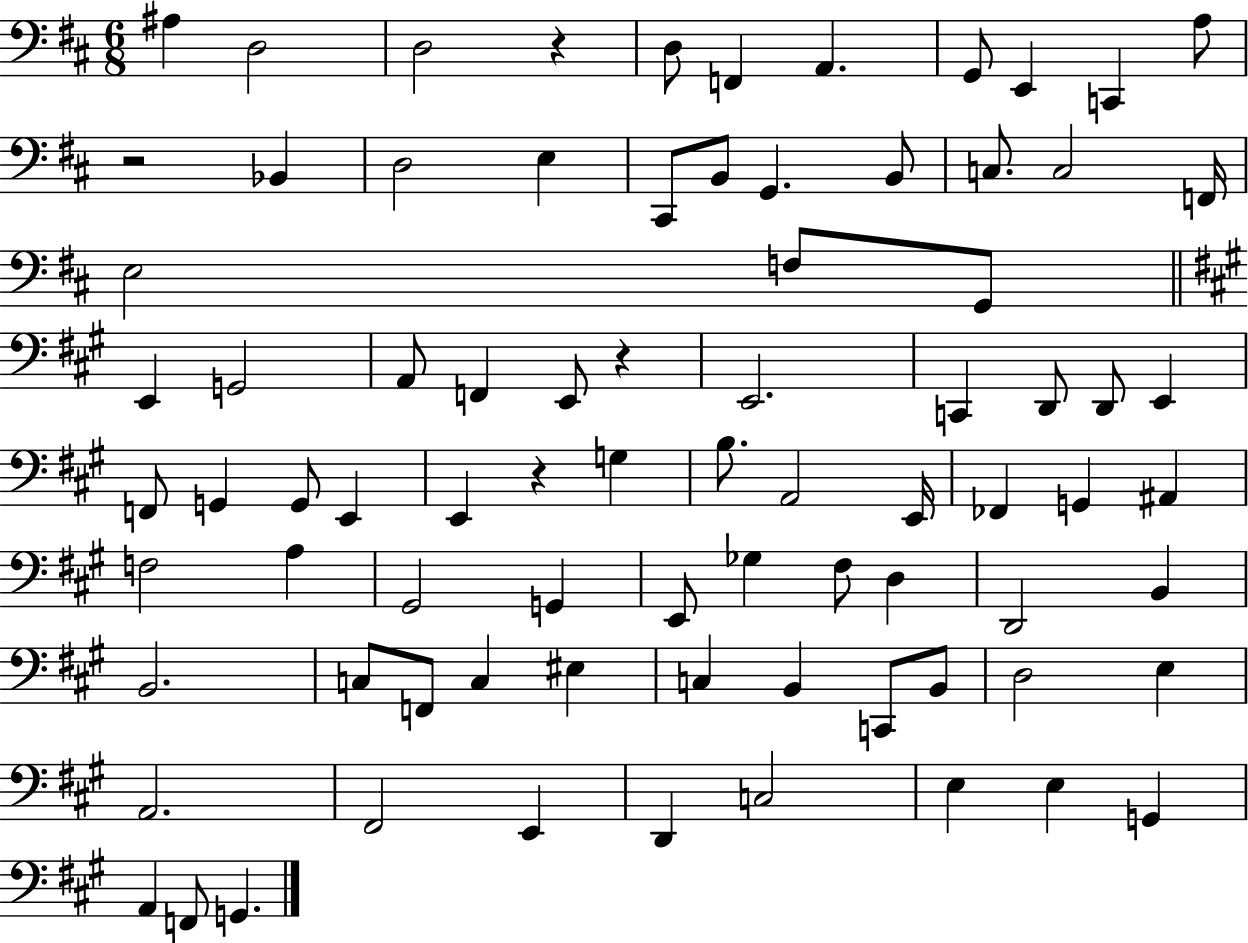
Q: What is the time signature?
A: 6/8